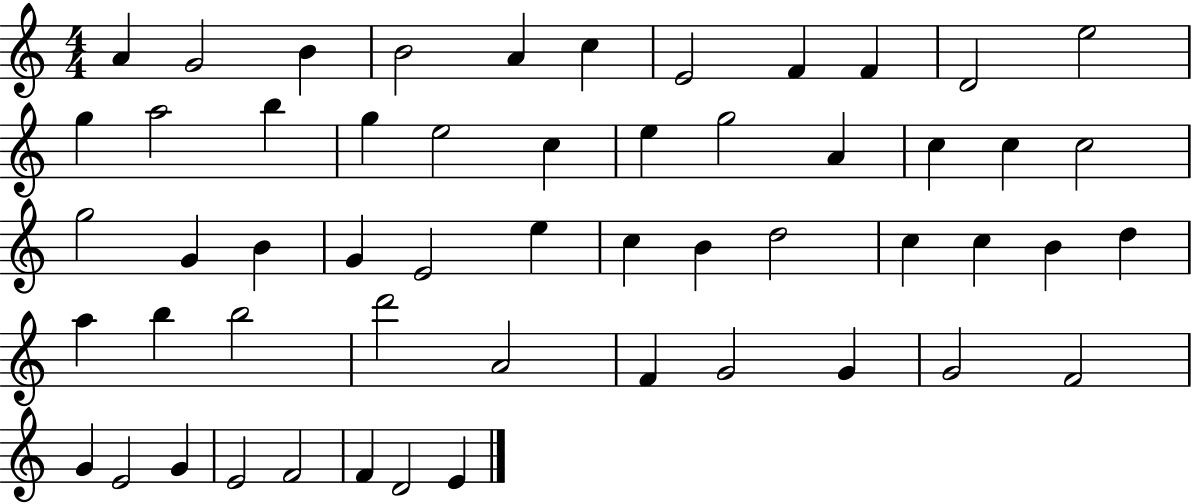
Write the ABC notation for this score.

X:1
T:
M:4/4
L:1/8
K:C
A2 G4 B2 | B4 A2 c2 | E4 F2 F2 | D4 e4 |
g2 a4 b2 | g2 e4 c2 | e2 g4 A2 | c2 c2 c4 |
g4 G2 B2 | G2 E4 e2 | c2 B2 d4 | c2 c2 B2 d2 |
a2 b2 b4 | d'4 A4 | F2 G4 G2 | G4 F4 |
G2 E4 G2 | E4 F4 | F2 D4 E2 |]